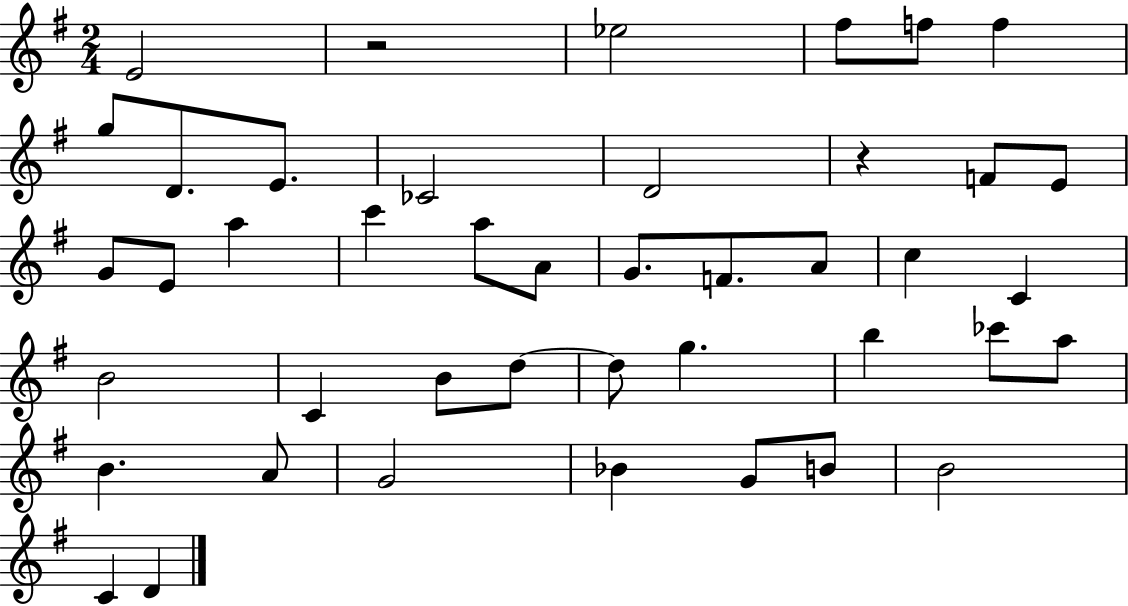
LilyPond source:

{
  \clef treble
  \numericTimeSignature
  \time 2/4
  \key g \major
  e'2 | r2 | ees''2 | fis''8 f''8 f''4 | \break g''8 d'8. e'8. | ces'2 | d'2 | r4 f'8 e'8 | \break g'8 e'8 a''4 | c'''4 a''8 a'8 | g'8. f'8. a'8 | c''4 c'4 | \break b'2 | c'4 b'8 d''8~ | d''8 g''4. | b''4 ces'''8 a''8 | \break b'4. a'8 | g'2 | bes'4 g'8 b'8 | b'2 | \break c'4 d'4 | \bar "|."
}